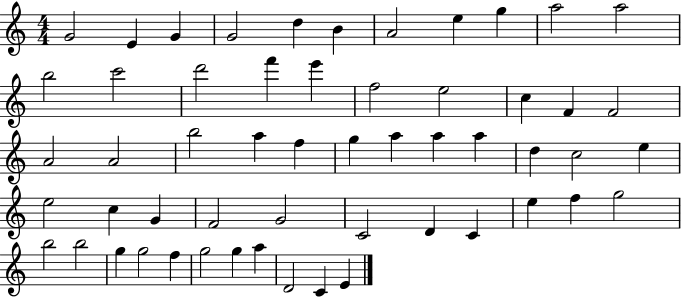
{
  \clef treble
  \numericTimeSignature
  \time 4/4
  \key c \major
  g'2 e'4 g'4 | g'2 d''4 b'4 | a'2 e''4 g''4 | a''2 a''2 | \break b''2 c'''2 | d'''2 f'''4 e'''4 | f''2 e''2 | c''4 f'4 f'2 | \break a'2 a'2 | b''2 a''4 f''4 | g''4 a''4 a''4 a''4 | d''4 c''2 e''4 | \break e''2 c''4 g'4 | f'2 g'2 | c'2 d'4 c'4 | e''4 f''4 g''2 | \break b''2 b''2 | g''4 g''2 f''4 | g''2 g''4 a''4 | d'2 c'4 e'4 | \break \bar "|."
}